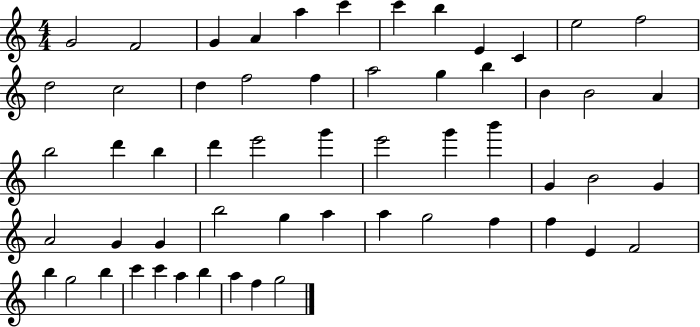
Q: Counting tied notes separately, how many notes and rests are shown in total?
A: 57